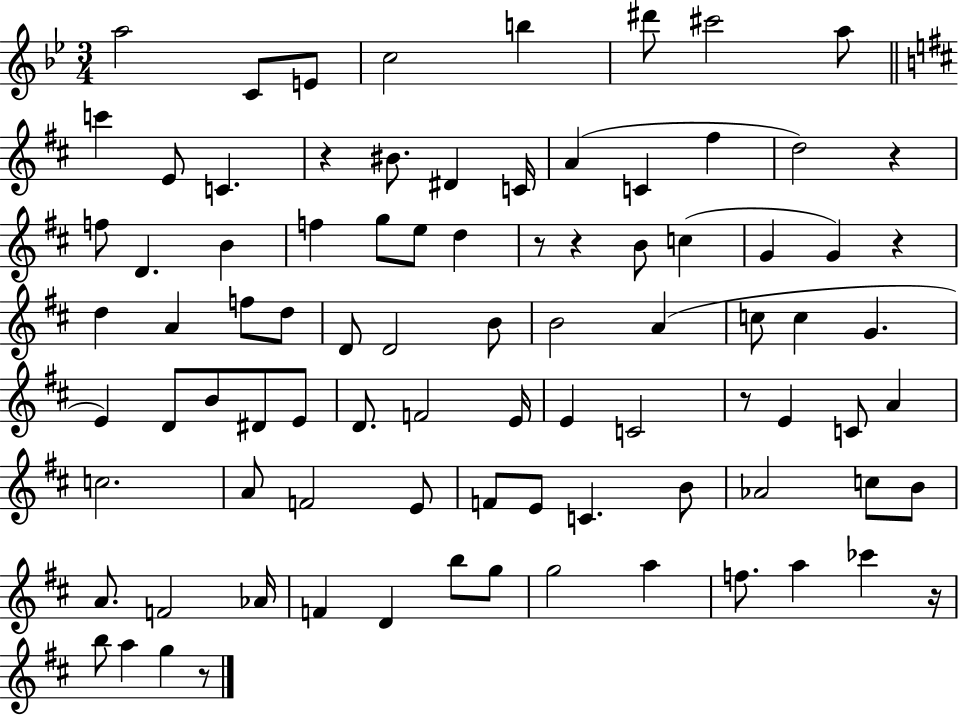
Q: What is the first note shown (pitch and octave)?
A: A5